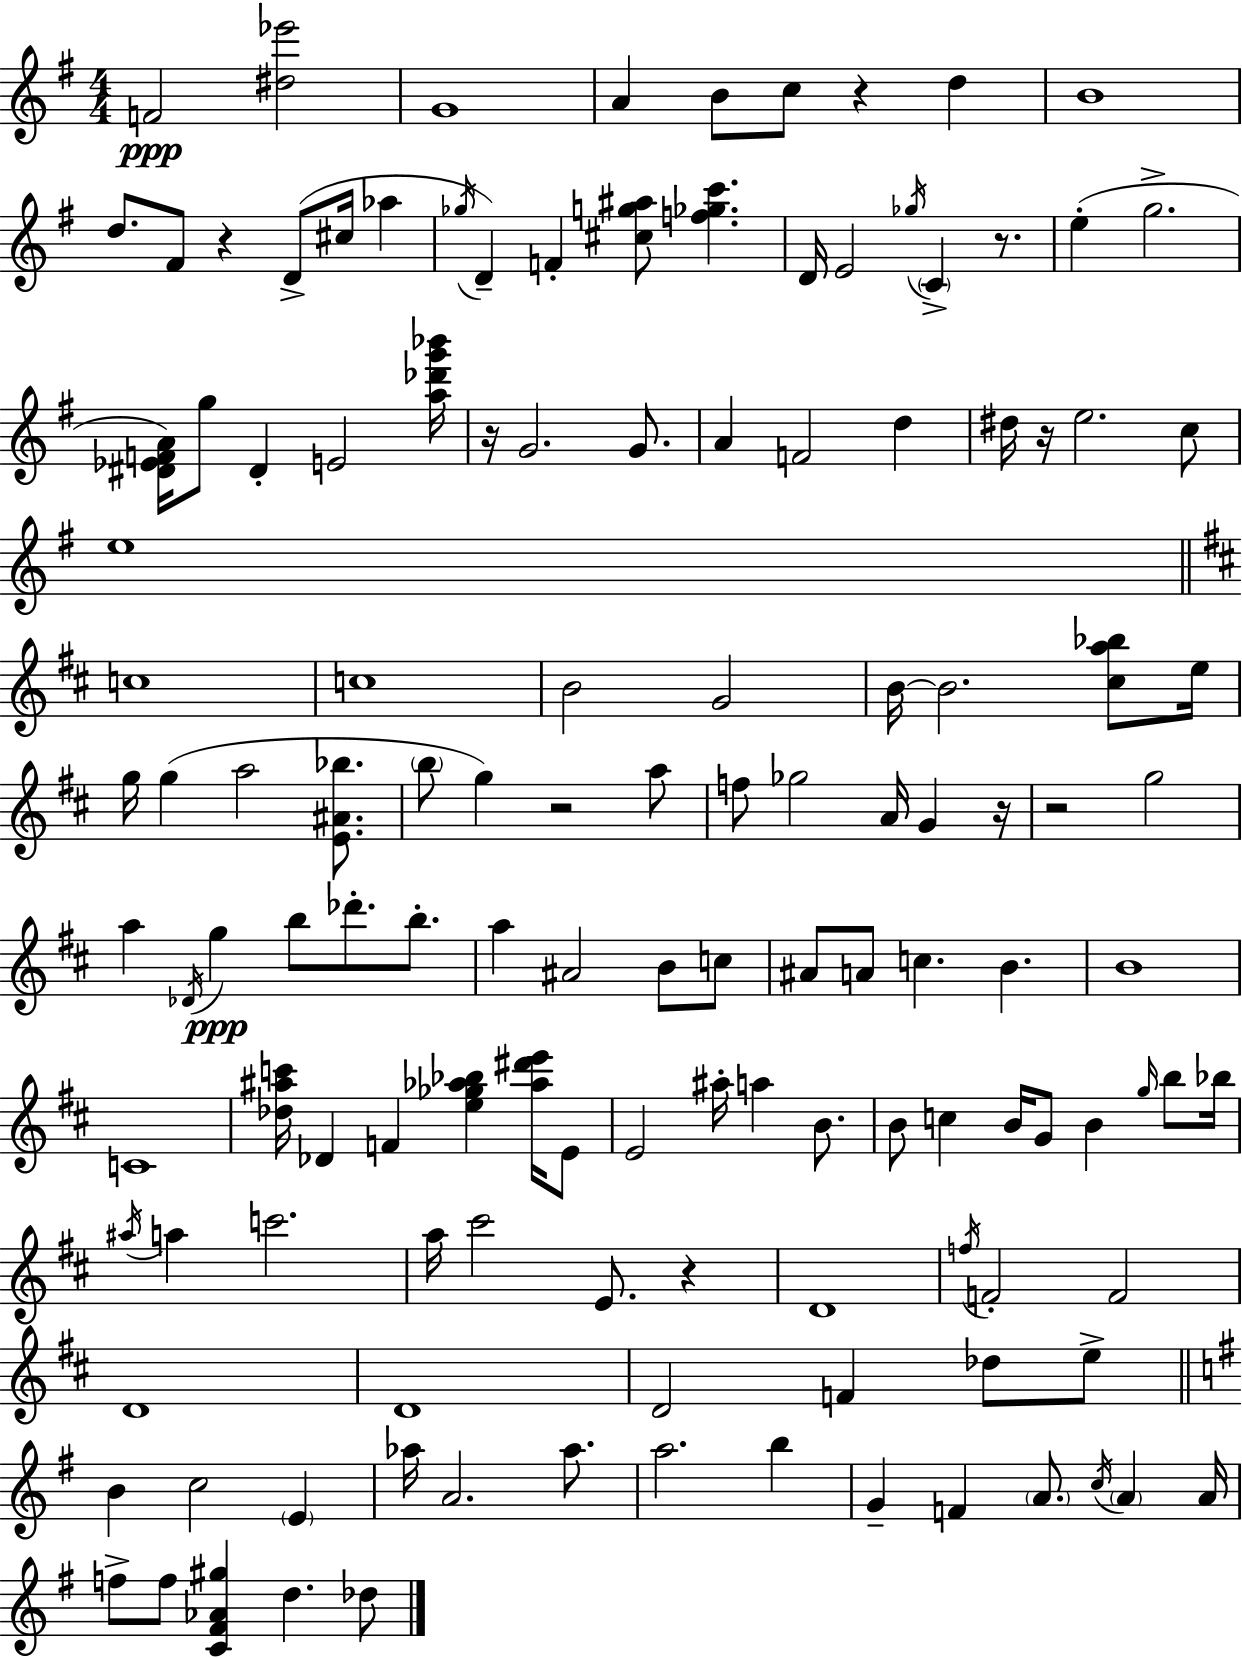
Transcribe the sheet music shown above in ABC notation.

X:1
T:
M:4/4
L:1/8
K:G
!ppp!=F4 [^d_e']4 | G8 | A2 B c z2 d2 | B8 |
d3/2 F z2 (!accent!D ^c/2 _a2 | {/_g/2} !tenuto!D2) .=F2 [^c=g^a] [=f_g=c']3 | D/2 E4 {/_g/2} !accent!C2 z3/2 | (.e2 !accent!g6 |
[^D_E=FA]/2) g .^D2 =E4 [a_d'g'_b']/2 | z/2 G6 G3/2 | A2 =F4 d2 | ^d/2 z/2 e6 c |
e8 ||
K:D
=c8 | =c8 | B4 G4 | B/2- B6 [ca_b] e/2 |
g/2 (g2 a4 [E^A_b]3/2 | b g2) z4 a | =f _g4 A/2 =G2 z/2 | z4 g4 |
a2 {/_D/2} !ppp!g2 b ._d'3/2 .b3/2 | a2 ^A4 B =c | ^A =A =c3 B3 | B8 |
=C8 | [_d^a=c']/2 _D2 =F2 [e_g_a_b]2 [_a^d'e']/2 E | E4 .^a/2 =a2 B3/2 | B =c2 B/2 G B2 {g/2} b _b/2 |
{/^a/2} =a2 =c'6 | a/2 c'4 E3/2 z2 | D8 | {/=f/2} .=F4 =F4 |
D8 | D8 | D4 =F2 _d !accent!e ||
K:G
B2 c4 E2 | _a/2 =A6 _a3/2 | a6 b2 | !tenuto!G2 =F2 A3/2 {/c/2} A2 A/2 |
!accent!=f =f [C^F_A^g]2 d3 _d |]